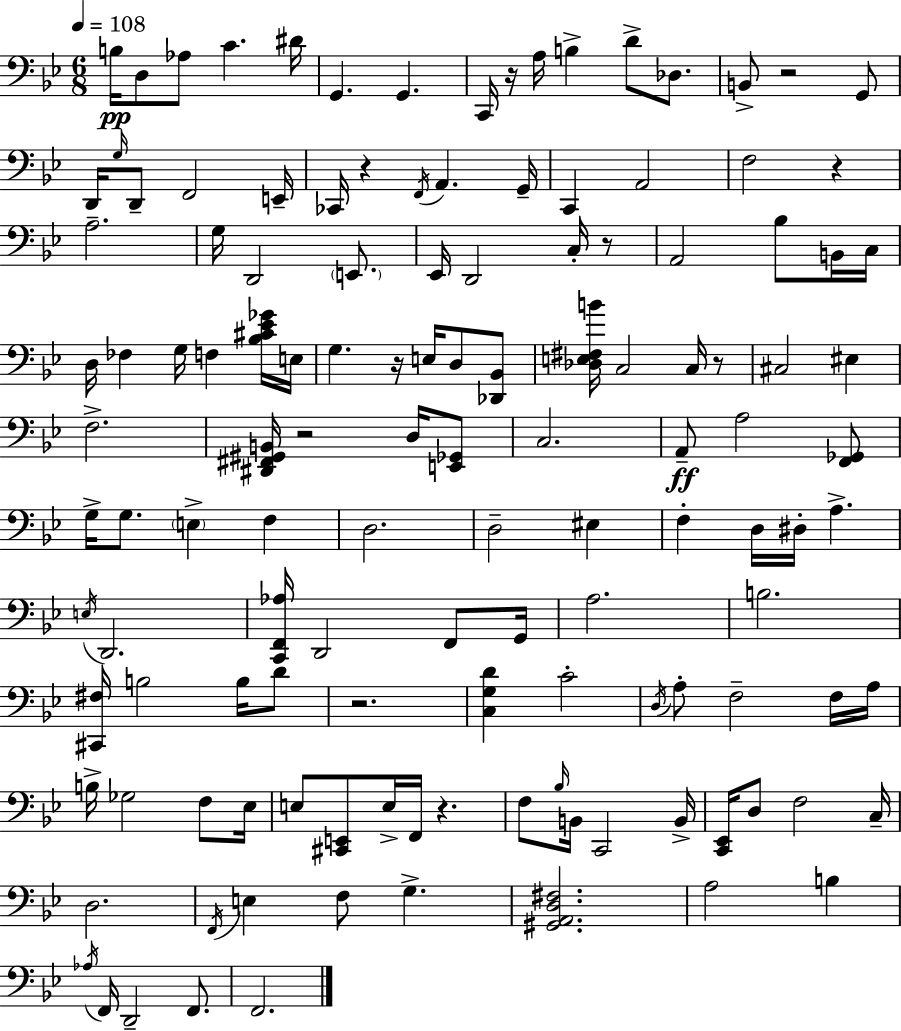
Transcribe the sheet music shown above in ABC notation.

X:1
T:
M:6/8
L:1/8
Q:1/4=108
K:Bb clef=bass
!pp!=B,/2 D, _A, C3 ^D/2 | G,,3 G,,3 | C,,/2 z/2 A,/2 !accent!=B,2 !accent!D _D,3/2 | !accent!=B,, z4 G,, |
D,,/2 {G,/2} !tenuto!D,, F,,4 !tenuto!=E,,/2 | _C,,/2 z2 {/F,,/2} A,,3 !tenuto!G,,/2 | C,,2 A,,4 | F,4 z2 |
!tenuto!A,6 | G,/2 D,,4 =E,,3/2 | E,,/2 D,,4 .C,/2 z | A,,4 B, =B,,/2 C,/2 |
D,/2 _F,2 G,/2 =F,2 [B,^CE_G]/2 =E,/2 | G,3 z/2 =E,/2 D, [_D,,B,,] | [_D,=E,^F,=B]/2 C,4 C,/2 z | ^C,4 ^E,2 |
!accent!F,6 | [^D,,^F,,^G,,=B,,]/2 z4 =D,/2 [=E,,_G,,] | C,6 | !ff!!tenuto!A,, A,4 [F,,_G,,] |
!accent!G,/2 G,3/2 !accent!=E,2 F,2 | D,6 | !tenuto!D,4 ^E,2 | .F,2 D,/2 .^D,/2 !accent!A,3 |
{/=E,/2} D,,6 | [C,,F,,_A,]/2 D,,4 F,, G,,/2 | A,6 | =B,6 |
[^C,,^F,]/2 =B,4 =B,/2 D | z6 | [C,G,D]2 .C4 | {/D,/2} .A, !tenuto!F,4 F,/2 A,/2 |
!accent!=B,/2 _G,4 F, E,/2 | =E, [^C,,=E,,] !accent!=E,/2 F,,/2 z3 | F, {B,/2} =B,,/2 C,,4 !accent!=B,,/2 | [C,,E,,]/2 D, F,4 !tenuto!C,/2 |
D,6 | {/F,,/2} =E,2 F, !accent!G,3 | [^G,,A,,D,^F,]6 | A,4 =B,2 |
{/_A,/2} F,,/2 !tenuto!D,,4 F,,3/2 | F,,6 |]